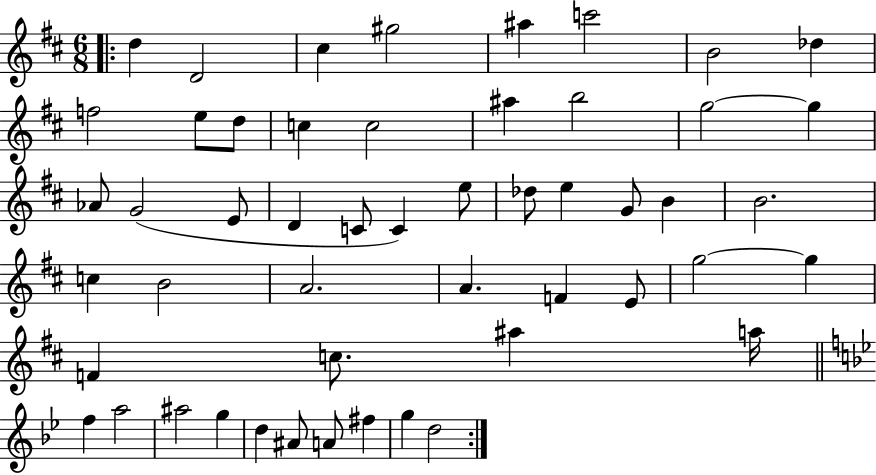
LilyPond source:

{
  \clef treble
  \numericTimeSignature
  \time 6/8
  \key d \major
  \repeat volta 2 { \bar ".|:" d''4 d'2 | cis''4 gis''2 | ais''4 c'''2 | b'2 des''4 | \break f''2 e''8 d''8 | c''4 c''2 | ais''4 b''2 | g''2~ g''4 | \break aes'8 g'2( e'8 | d'4 c'8 c'4) e''8 | des''8 e''4 g'8 b'4 | b'2. | \break c''4 b'2 | a'2. | a'4. f'4 e'8 | g''2~ g''4 | \break f'4 c''8. ais''4 a''16 | \bar "||" \break \key bes \major f''4 a''2 | ais''2 g''4 | d''4 ais'8 a'8 fis''4 | g''4 d''2 | \break }
}